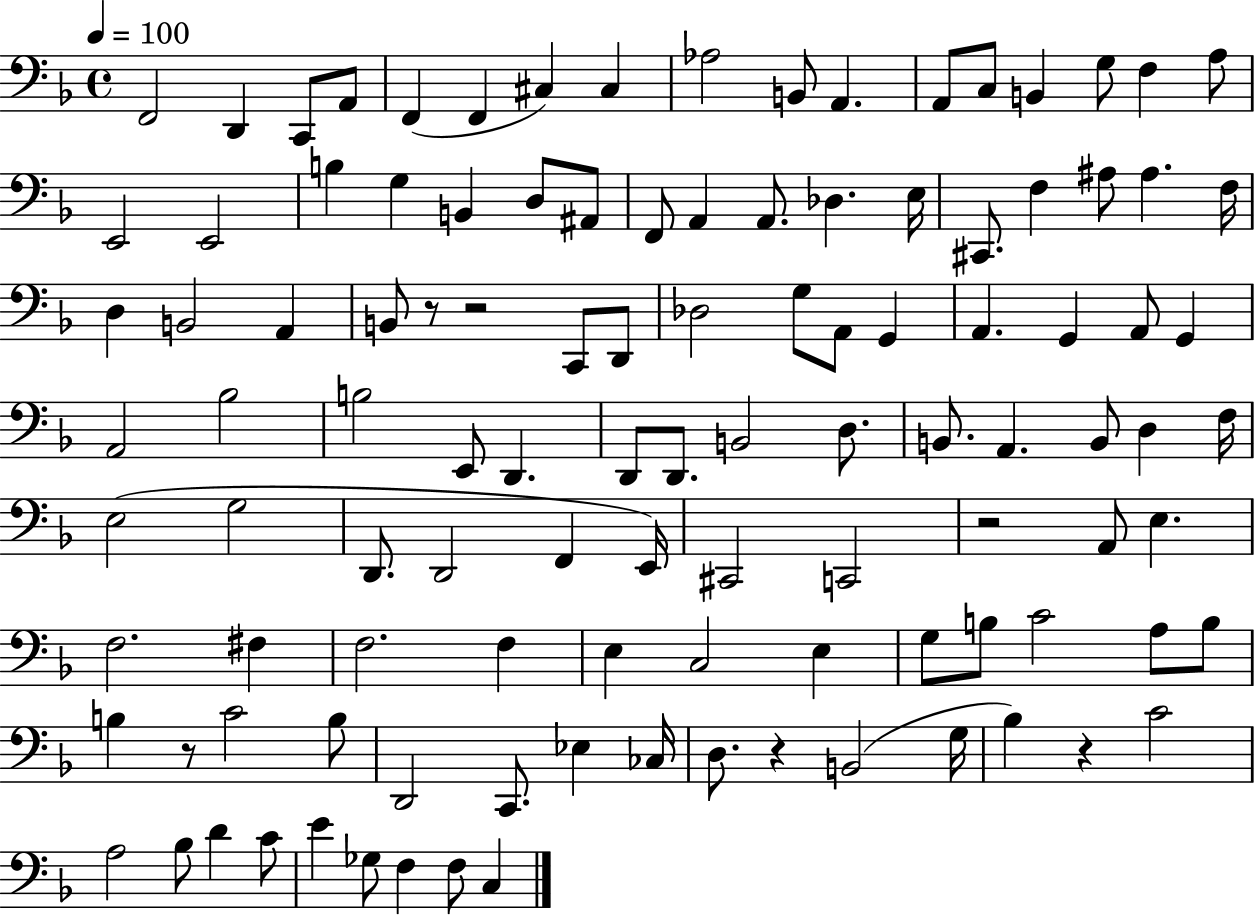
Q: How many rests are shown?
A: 6